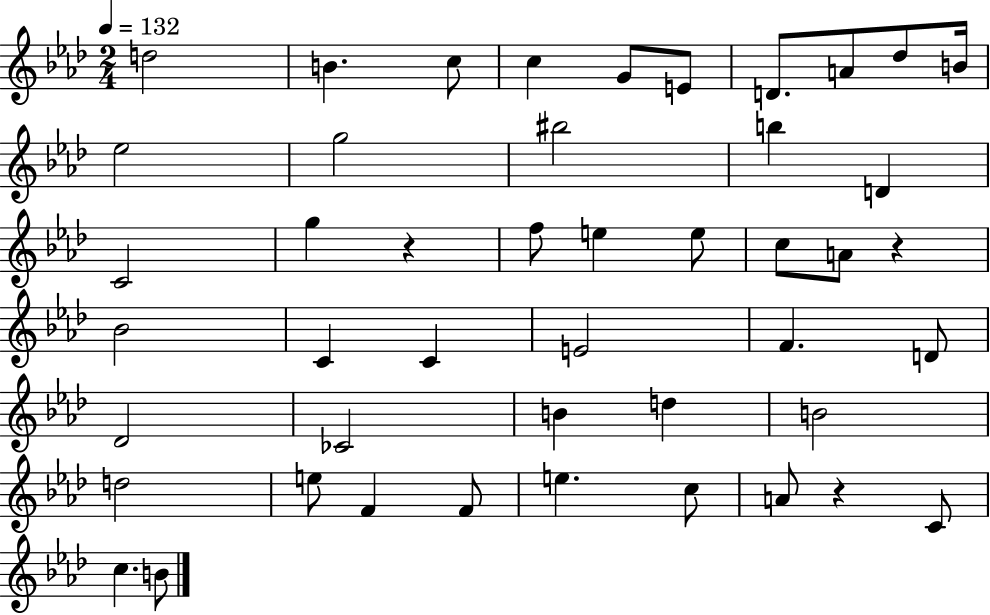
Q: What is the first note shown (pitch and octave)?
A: D5